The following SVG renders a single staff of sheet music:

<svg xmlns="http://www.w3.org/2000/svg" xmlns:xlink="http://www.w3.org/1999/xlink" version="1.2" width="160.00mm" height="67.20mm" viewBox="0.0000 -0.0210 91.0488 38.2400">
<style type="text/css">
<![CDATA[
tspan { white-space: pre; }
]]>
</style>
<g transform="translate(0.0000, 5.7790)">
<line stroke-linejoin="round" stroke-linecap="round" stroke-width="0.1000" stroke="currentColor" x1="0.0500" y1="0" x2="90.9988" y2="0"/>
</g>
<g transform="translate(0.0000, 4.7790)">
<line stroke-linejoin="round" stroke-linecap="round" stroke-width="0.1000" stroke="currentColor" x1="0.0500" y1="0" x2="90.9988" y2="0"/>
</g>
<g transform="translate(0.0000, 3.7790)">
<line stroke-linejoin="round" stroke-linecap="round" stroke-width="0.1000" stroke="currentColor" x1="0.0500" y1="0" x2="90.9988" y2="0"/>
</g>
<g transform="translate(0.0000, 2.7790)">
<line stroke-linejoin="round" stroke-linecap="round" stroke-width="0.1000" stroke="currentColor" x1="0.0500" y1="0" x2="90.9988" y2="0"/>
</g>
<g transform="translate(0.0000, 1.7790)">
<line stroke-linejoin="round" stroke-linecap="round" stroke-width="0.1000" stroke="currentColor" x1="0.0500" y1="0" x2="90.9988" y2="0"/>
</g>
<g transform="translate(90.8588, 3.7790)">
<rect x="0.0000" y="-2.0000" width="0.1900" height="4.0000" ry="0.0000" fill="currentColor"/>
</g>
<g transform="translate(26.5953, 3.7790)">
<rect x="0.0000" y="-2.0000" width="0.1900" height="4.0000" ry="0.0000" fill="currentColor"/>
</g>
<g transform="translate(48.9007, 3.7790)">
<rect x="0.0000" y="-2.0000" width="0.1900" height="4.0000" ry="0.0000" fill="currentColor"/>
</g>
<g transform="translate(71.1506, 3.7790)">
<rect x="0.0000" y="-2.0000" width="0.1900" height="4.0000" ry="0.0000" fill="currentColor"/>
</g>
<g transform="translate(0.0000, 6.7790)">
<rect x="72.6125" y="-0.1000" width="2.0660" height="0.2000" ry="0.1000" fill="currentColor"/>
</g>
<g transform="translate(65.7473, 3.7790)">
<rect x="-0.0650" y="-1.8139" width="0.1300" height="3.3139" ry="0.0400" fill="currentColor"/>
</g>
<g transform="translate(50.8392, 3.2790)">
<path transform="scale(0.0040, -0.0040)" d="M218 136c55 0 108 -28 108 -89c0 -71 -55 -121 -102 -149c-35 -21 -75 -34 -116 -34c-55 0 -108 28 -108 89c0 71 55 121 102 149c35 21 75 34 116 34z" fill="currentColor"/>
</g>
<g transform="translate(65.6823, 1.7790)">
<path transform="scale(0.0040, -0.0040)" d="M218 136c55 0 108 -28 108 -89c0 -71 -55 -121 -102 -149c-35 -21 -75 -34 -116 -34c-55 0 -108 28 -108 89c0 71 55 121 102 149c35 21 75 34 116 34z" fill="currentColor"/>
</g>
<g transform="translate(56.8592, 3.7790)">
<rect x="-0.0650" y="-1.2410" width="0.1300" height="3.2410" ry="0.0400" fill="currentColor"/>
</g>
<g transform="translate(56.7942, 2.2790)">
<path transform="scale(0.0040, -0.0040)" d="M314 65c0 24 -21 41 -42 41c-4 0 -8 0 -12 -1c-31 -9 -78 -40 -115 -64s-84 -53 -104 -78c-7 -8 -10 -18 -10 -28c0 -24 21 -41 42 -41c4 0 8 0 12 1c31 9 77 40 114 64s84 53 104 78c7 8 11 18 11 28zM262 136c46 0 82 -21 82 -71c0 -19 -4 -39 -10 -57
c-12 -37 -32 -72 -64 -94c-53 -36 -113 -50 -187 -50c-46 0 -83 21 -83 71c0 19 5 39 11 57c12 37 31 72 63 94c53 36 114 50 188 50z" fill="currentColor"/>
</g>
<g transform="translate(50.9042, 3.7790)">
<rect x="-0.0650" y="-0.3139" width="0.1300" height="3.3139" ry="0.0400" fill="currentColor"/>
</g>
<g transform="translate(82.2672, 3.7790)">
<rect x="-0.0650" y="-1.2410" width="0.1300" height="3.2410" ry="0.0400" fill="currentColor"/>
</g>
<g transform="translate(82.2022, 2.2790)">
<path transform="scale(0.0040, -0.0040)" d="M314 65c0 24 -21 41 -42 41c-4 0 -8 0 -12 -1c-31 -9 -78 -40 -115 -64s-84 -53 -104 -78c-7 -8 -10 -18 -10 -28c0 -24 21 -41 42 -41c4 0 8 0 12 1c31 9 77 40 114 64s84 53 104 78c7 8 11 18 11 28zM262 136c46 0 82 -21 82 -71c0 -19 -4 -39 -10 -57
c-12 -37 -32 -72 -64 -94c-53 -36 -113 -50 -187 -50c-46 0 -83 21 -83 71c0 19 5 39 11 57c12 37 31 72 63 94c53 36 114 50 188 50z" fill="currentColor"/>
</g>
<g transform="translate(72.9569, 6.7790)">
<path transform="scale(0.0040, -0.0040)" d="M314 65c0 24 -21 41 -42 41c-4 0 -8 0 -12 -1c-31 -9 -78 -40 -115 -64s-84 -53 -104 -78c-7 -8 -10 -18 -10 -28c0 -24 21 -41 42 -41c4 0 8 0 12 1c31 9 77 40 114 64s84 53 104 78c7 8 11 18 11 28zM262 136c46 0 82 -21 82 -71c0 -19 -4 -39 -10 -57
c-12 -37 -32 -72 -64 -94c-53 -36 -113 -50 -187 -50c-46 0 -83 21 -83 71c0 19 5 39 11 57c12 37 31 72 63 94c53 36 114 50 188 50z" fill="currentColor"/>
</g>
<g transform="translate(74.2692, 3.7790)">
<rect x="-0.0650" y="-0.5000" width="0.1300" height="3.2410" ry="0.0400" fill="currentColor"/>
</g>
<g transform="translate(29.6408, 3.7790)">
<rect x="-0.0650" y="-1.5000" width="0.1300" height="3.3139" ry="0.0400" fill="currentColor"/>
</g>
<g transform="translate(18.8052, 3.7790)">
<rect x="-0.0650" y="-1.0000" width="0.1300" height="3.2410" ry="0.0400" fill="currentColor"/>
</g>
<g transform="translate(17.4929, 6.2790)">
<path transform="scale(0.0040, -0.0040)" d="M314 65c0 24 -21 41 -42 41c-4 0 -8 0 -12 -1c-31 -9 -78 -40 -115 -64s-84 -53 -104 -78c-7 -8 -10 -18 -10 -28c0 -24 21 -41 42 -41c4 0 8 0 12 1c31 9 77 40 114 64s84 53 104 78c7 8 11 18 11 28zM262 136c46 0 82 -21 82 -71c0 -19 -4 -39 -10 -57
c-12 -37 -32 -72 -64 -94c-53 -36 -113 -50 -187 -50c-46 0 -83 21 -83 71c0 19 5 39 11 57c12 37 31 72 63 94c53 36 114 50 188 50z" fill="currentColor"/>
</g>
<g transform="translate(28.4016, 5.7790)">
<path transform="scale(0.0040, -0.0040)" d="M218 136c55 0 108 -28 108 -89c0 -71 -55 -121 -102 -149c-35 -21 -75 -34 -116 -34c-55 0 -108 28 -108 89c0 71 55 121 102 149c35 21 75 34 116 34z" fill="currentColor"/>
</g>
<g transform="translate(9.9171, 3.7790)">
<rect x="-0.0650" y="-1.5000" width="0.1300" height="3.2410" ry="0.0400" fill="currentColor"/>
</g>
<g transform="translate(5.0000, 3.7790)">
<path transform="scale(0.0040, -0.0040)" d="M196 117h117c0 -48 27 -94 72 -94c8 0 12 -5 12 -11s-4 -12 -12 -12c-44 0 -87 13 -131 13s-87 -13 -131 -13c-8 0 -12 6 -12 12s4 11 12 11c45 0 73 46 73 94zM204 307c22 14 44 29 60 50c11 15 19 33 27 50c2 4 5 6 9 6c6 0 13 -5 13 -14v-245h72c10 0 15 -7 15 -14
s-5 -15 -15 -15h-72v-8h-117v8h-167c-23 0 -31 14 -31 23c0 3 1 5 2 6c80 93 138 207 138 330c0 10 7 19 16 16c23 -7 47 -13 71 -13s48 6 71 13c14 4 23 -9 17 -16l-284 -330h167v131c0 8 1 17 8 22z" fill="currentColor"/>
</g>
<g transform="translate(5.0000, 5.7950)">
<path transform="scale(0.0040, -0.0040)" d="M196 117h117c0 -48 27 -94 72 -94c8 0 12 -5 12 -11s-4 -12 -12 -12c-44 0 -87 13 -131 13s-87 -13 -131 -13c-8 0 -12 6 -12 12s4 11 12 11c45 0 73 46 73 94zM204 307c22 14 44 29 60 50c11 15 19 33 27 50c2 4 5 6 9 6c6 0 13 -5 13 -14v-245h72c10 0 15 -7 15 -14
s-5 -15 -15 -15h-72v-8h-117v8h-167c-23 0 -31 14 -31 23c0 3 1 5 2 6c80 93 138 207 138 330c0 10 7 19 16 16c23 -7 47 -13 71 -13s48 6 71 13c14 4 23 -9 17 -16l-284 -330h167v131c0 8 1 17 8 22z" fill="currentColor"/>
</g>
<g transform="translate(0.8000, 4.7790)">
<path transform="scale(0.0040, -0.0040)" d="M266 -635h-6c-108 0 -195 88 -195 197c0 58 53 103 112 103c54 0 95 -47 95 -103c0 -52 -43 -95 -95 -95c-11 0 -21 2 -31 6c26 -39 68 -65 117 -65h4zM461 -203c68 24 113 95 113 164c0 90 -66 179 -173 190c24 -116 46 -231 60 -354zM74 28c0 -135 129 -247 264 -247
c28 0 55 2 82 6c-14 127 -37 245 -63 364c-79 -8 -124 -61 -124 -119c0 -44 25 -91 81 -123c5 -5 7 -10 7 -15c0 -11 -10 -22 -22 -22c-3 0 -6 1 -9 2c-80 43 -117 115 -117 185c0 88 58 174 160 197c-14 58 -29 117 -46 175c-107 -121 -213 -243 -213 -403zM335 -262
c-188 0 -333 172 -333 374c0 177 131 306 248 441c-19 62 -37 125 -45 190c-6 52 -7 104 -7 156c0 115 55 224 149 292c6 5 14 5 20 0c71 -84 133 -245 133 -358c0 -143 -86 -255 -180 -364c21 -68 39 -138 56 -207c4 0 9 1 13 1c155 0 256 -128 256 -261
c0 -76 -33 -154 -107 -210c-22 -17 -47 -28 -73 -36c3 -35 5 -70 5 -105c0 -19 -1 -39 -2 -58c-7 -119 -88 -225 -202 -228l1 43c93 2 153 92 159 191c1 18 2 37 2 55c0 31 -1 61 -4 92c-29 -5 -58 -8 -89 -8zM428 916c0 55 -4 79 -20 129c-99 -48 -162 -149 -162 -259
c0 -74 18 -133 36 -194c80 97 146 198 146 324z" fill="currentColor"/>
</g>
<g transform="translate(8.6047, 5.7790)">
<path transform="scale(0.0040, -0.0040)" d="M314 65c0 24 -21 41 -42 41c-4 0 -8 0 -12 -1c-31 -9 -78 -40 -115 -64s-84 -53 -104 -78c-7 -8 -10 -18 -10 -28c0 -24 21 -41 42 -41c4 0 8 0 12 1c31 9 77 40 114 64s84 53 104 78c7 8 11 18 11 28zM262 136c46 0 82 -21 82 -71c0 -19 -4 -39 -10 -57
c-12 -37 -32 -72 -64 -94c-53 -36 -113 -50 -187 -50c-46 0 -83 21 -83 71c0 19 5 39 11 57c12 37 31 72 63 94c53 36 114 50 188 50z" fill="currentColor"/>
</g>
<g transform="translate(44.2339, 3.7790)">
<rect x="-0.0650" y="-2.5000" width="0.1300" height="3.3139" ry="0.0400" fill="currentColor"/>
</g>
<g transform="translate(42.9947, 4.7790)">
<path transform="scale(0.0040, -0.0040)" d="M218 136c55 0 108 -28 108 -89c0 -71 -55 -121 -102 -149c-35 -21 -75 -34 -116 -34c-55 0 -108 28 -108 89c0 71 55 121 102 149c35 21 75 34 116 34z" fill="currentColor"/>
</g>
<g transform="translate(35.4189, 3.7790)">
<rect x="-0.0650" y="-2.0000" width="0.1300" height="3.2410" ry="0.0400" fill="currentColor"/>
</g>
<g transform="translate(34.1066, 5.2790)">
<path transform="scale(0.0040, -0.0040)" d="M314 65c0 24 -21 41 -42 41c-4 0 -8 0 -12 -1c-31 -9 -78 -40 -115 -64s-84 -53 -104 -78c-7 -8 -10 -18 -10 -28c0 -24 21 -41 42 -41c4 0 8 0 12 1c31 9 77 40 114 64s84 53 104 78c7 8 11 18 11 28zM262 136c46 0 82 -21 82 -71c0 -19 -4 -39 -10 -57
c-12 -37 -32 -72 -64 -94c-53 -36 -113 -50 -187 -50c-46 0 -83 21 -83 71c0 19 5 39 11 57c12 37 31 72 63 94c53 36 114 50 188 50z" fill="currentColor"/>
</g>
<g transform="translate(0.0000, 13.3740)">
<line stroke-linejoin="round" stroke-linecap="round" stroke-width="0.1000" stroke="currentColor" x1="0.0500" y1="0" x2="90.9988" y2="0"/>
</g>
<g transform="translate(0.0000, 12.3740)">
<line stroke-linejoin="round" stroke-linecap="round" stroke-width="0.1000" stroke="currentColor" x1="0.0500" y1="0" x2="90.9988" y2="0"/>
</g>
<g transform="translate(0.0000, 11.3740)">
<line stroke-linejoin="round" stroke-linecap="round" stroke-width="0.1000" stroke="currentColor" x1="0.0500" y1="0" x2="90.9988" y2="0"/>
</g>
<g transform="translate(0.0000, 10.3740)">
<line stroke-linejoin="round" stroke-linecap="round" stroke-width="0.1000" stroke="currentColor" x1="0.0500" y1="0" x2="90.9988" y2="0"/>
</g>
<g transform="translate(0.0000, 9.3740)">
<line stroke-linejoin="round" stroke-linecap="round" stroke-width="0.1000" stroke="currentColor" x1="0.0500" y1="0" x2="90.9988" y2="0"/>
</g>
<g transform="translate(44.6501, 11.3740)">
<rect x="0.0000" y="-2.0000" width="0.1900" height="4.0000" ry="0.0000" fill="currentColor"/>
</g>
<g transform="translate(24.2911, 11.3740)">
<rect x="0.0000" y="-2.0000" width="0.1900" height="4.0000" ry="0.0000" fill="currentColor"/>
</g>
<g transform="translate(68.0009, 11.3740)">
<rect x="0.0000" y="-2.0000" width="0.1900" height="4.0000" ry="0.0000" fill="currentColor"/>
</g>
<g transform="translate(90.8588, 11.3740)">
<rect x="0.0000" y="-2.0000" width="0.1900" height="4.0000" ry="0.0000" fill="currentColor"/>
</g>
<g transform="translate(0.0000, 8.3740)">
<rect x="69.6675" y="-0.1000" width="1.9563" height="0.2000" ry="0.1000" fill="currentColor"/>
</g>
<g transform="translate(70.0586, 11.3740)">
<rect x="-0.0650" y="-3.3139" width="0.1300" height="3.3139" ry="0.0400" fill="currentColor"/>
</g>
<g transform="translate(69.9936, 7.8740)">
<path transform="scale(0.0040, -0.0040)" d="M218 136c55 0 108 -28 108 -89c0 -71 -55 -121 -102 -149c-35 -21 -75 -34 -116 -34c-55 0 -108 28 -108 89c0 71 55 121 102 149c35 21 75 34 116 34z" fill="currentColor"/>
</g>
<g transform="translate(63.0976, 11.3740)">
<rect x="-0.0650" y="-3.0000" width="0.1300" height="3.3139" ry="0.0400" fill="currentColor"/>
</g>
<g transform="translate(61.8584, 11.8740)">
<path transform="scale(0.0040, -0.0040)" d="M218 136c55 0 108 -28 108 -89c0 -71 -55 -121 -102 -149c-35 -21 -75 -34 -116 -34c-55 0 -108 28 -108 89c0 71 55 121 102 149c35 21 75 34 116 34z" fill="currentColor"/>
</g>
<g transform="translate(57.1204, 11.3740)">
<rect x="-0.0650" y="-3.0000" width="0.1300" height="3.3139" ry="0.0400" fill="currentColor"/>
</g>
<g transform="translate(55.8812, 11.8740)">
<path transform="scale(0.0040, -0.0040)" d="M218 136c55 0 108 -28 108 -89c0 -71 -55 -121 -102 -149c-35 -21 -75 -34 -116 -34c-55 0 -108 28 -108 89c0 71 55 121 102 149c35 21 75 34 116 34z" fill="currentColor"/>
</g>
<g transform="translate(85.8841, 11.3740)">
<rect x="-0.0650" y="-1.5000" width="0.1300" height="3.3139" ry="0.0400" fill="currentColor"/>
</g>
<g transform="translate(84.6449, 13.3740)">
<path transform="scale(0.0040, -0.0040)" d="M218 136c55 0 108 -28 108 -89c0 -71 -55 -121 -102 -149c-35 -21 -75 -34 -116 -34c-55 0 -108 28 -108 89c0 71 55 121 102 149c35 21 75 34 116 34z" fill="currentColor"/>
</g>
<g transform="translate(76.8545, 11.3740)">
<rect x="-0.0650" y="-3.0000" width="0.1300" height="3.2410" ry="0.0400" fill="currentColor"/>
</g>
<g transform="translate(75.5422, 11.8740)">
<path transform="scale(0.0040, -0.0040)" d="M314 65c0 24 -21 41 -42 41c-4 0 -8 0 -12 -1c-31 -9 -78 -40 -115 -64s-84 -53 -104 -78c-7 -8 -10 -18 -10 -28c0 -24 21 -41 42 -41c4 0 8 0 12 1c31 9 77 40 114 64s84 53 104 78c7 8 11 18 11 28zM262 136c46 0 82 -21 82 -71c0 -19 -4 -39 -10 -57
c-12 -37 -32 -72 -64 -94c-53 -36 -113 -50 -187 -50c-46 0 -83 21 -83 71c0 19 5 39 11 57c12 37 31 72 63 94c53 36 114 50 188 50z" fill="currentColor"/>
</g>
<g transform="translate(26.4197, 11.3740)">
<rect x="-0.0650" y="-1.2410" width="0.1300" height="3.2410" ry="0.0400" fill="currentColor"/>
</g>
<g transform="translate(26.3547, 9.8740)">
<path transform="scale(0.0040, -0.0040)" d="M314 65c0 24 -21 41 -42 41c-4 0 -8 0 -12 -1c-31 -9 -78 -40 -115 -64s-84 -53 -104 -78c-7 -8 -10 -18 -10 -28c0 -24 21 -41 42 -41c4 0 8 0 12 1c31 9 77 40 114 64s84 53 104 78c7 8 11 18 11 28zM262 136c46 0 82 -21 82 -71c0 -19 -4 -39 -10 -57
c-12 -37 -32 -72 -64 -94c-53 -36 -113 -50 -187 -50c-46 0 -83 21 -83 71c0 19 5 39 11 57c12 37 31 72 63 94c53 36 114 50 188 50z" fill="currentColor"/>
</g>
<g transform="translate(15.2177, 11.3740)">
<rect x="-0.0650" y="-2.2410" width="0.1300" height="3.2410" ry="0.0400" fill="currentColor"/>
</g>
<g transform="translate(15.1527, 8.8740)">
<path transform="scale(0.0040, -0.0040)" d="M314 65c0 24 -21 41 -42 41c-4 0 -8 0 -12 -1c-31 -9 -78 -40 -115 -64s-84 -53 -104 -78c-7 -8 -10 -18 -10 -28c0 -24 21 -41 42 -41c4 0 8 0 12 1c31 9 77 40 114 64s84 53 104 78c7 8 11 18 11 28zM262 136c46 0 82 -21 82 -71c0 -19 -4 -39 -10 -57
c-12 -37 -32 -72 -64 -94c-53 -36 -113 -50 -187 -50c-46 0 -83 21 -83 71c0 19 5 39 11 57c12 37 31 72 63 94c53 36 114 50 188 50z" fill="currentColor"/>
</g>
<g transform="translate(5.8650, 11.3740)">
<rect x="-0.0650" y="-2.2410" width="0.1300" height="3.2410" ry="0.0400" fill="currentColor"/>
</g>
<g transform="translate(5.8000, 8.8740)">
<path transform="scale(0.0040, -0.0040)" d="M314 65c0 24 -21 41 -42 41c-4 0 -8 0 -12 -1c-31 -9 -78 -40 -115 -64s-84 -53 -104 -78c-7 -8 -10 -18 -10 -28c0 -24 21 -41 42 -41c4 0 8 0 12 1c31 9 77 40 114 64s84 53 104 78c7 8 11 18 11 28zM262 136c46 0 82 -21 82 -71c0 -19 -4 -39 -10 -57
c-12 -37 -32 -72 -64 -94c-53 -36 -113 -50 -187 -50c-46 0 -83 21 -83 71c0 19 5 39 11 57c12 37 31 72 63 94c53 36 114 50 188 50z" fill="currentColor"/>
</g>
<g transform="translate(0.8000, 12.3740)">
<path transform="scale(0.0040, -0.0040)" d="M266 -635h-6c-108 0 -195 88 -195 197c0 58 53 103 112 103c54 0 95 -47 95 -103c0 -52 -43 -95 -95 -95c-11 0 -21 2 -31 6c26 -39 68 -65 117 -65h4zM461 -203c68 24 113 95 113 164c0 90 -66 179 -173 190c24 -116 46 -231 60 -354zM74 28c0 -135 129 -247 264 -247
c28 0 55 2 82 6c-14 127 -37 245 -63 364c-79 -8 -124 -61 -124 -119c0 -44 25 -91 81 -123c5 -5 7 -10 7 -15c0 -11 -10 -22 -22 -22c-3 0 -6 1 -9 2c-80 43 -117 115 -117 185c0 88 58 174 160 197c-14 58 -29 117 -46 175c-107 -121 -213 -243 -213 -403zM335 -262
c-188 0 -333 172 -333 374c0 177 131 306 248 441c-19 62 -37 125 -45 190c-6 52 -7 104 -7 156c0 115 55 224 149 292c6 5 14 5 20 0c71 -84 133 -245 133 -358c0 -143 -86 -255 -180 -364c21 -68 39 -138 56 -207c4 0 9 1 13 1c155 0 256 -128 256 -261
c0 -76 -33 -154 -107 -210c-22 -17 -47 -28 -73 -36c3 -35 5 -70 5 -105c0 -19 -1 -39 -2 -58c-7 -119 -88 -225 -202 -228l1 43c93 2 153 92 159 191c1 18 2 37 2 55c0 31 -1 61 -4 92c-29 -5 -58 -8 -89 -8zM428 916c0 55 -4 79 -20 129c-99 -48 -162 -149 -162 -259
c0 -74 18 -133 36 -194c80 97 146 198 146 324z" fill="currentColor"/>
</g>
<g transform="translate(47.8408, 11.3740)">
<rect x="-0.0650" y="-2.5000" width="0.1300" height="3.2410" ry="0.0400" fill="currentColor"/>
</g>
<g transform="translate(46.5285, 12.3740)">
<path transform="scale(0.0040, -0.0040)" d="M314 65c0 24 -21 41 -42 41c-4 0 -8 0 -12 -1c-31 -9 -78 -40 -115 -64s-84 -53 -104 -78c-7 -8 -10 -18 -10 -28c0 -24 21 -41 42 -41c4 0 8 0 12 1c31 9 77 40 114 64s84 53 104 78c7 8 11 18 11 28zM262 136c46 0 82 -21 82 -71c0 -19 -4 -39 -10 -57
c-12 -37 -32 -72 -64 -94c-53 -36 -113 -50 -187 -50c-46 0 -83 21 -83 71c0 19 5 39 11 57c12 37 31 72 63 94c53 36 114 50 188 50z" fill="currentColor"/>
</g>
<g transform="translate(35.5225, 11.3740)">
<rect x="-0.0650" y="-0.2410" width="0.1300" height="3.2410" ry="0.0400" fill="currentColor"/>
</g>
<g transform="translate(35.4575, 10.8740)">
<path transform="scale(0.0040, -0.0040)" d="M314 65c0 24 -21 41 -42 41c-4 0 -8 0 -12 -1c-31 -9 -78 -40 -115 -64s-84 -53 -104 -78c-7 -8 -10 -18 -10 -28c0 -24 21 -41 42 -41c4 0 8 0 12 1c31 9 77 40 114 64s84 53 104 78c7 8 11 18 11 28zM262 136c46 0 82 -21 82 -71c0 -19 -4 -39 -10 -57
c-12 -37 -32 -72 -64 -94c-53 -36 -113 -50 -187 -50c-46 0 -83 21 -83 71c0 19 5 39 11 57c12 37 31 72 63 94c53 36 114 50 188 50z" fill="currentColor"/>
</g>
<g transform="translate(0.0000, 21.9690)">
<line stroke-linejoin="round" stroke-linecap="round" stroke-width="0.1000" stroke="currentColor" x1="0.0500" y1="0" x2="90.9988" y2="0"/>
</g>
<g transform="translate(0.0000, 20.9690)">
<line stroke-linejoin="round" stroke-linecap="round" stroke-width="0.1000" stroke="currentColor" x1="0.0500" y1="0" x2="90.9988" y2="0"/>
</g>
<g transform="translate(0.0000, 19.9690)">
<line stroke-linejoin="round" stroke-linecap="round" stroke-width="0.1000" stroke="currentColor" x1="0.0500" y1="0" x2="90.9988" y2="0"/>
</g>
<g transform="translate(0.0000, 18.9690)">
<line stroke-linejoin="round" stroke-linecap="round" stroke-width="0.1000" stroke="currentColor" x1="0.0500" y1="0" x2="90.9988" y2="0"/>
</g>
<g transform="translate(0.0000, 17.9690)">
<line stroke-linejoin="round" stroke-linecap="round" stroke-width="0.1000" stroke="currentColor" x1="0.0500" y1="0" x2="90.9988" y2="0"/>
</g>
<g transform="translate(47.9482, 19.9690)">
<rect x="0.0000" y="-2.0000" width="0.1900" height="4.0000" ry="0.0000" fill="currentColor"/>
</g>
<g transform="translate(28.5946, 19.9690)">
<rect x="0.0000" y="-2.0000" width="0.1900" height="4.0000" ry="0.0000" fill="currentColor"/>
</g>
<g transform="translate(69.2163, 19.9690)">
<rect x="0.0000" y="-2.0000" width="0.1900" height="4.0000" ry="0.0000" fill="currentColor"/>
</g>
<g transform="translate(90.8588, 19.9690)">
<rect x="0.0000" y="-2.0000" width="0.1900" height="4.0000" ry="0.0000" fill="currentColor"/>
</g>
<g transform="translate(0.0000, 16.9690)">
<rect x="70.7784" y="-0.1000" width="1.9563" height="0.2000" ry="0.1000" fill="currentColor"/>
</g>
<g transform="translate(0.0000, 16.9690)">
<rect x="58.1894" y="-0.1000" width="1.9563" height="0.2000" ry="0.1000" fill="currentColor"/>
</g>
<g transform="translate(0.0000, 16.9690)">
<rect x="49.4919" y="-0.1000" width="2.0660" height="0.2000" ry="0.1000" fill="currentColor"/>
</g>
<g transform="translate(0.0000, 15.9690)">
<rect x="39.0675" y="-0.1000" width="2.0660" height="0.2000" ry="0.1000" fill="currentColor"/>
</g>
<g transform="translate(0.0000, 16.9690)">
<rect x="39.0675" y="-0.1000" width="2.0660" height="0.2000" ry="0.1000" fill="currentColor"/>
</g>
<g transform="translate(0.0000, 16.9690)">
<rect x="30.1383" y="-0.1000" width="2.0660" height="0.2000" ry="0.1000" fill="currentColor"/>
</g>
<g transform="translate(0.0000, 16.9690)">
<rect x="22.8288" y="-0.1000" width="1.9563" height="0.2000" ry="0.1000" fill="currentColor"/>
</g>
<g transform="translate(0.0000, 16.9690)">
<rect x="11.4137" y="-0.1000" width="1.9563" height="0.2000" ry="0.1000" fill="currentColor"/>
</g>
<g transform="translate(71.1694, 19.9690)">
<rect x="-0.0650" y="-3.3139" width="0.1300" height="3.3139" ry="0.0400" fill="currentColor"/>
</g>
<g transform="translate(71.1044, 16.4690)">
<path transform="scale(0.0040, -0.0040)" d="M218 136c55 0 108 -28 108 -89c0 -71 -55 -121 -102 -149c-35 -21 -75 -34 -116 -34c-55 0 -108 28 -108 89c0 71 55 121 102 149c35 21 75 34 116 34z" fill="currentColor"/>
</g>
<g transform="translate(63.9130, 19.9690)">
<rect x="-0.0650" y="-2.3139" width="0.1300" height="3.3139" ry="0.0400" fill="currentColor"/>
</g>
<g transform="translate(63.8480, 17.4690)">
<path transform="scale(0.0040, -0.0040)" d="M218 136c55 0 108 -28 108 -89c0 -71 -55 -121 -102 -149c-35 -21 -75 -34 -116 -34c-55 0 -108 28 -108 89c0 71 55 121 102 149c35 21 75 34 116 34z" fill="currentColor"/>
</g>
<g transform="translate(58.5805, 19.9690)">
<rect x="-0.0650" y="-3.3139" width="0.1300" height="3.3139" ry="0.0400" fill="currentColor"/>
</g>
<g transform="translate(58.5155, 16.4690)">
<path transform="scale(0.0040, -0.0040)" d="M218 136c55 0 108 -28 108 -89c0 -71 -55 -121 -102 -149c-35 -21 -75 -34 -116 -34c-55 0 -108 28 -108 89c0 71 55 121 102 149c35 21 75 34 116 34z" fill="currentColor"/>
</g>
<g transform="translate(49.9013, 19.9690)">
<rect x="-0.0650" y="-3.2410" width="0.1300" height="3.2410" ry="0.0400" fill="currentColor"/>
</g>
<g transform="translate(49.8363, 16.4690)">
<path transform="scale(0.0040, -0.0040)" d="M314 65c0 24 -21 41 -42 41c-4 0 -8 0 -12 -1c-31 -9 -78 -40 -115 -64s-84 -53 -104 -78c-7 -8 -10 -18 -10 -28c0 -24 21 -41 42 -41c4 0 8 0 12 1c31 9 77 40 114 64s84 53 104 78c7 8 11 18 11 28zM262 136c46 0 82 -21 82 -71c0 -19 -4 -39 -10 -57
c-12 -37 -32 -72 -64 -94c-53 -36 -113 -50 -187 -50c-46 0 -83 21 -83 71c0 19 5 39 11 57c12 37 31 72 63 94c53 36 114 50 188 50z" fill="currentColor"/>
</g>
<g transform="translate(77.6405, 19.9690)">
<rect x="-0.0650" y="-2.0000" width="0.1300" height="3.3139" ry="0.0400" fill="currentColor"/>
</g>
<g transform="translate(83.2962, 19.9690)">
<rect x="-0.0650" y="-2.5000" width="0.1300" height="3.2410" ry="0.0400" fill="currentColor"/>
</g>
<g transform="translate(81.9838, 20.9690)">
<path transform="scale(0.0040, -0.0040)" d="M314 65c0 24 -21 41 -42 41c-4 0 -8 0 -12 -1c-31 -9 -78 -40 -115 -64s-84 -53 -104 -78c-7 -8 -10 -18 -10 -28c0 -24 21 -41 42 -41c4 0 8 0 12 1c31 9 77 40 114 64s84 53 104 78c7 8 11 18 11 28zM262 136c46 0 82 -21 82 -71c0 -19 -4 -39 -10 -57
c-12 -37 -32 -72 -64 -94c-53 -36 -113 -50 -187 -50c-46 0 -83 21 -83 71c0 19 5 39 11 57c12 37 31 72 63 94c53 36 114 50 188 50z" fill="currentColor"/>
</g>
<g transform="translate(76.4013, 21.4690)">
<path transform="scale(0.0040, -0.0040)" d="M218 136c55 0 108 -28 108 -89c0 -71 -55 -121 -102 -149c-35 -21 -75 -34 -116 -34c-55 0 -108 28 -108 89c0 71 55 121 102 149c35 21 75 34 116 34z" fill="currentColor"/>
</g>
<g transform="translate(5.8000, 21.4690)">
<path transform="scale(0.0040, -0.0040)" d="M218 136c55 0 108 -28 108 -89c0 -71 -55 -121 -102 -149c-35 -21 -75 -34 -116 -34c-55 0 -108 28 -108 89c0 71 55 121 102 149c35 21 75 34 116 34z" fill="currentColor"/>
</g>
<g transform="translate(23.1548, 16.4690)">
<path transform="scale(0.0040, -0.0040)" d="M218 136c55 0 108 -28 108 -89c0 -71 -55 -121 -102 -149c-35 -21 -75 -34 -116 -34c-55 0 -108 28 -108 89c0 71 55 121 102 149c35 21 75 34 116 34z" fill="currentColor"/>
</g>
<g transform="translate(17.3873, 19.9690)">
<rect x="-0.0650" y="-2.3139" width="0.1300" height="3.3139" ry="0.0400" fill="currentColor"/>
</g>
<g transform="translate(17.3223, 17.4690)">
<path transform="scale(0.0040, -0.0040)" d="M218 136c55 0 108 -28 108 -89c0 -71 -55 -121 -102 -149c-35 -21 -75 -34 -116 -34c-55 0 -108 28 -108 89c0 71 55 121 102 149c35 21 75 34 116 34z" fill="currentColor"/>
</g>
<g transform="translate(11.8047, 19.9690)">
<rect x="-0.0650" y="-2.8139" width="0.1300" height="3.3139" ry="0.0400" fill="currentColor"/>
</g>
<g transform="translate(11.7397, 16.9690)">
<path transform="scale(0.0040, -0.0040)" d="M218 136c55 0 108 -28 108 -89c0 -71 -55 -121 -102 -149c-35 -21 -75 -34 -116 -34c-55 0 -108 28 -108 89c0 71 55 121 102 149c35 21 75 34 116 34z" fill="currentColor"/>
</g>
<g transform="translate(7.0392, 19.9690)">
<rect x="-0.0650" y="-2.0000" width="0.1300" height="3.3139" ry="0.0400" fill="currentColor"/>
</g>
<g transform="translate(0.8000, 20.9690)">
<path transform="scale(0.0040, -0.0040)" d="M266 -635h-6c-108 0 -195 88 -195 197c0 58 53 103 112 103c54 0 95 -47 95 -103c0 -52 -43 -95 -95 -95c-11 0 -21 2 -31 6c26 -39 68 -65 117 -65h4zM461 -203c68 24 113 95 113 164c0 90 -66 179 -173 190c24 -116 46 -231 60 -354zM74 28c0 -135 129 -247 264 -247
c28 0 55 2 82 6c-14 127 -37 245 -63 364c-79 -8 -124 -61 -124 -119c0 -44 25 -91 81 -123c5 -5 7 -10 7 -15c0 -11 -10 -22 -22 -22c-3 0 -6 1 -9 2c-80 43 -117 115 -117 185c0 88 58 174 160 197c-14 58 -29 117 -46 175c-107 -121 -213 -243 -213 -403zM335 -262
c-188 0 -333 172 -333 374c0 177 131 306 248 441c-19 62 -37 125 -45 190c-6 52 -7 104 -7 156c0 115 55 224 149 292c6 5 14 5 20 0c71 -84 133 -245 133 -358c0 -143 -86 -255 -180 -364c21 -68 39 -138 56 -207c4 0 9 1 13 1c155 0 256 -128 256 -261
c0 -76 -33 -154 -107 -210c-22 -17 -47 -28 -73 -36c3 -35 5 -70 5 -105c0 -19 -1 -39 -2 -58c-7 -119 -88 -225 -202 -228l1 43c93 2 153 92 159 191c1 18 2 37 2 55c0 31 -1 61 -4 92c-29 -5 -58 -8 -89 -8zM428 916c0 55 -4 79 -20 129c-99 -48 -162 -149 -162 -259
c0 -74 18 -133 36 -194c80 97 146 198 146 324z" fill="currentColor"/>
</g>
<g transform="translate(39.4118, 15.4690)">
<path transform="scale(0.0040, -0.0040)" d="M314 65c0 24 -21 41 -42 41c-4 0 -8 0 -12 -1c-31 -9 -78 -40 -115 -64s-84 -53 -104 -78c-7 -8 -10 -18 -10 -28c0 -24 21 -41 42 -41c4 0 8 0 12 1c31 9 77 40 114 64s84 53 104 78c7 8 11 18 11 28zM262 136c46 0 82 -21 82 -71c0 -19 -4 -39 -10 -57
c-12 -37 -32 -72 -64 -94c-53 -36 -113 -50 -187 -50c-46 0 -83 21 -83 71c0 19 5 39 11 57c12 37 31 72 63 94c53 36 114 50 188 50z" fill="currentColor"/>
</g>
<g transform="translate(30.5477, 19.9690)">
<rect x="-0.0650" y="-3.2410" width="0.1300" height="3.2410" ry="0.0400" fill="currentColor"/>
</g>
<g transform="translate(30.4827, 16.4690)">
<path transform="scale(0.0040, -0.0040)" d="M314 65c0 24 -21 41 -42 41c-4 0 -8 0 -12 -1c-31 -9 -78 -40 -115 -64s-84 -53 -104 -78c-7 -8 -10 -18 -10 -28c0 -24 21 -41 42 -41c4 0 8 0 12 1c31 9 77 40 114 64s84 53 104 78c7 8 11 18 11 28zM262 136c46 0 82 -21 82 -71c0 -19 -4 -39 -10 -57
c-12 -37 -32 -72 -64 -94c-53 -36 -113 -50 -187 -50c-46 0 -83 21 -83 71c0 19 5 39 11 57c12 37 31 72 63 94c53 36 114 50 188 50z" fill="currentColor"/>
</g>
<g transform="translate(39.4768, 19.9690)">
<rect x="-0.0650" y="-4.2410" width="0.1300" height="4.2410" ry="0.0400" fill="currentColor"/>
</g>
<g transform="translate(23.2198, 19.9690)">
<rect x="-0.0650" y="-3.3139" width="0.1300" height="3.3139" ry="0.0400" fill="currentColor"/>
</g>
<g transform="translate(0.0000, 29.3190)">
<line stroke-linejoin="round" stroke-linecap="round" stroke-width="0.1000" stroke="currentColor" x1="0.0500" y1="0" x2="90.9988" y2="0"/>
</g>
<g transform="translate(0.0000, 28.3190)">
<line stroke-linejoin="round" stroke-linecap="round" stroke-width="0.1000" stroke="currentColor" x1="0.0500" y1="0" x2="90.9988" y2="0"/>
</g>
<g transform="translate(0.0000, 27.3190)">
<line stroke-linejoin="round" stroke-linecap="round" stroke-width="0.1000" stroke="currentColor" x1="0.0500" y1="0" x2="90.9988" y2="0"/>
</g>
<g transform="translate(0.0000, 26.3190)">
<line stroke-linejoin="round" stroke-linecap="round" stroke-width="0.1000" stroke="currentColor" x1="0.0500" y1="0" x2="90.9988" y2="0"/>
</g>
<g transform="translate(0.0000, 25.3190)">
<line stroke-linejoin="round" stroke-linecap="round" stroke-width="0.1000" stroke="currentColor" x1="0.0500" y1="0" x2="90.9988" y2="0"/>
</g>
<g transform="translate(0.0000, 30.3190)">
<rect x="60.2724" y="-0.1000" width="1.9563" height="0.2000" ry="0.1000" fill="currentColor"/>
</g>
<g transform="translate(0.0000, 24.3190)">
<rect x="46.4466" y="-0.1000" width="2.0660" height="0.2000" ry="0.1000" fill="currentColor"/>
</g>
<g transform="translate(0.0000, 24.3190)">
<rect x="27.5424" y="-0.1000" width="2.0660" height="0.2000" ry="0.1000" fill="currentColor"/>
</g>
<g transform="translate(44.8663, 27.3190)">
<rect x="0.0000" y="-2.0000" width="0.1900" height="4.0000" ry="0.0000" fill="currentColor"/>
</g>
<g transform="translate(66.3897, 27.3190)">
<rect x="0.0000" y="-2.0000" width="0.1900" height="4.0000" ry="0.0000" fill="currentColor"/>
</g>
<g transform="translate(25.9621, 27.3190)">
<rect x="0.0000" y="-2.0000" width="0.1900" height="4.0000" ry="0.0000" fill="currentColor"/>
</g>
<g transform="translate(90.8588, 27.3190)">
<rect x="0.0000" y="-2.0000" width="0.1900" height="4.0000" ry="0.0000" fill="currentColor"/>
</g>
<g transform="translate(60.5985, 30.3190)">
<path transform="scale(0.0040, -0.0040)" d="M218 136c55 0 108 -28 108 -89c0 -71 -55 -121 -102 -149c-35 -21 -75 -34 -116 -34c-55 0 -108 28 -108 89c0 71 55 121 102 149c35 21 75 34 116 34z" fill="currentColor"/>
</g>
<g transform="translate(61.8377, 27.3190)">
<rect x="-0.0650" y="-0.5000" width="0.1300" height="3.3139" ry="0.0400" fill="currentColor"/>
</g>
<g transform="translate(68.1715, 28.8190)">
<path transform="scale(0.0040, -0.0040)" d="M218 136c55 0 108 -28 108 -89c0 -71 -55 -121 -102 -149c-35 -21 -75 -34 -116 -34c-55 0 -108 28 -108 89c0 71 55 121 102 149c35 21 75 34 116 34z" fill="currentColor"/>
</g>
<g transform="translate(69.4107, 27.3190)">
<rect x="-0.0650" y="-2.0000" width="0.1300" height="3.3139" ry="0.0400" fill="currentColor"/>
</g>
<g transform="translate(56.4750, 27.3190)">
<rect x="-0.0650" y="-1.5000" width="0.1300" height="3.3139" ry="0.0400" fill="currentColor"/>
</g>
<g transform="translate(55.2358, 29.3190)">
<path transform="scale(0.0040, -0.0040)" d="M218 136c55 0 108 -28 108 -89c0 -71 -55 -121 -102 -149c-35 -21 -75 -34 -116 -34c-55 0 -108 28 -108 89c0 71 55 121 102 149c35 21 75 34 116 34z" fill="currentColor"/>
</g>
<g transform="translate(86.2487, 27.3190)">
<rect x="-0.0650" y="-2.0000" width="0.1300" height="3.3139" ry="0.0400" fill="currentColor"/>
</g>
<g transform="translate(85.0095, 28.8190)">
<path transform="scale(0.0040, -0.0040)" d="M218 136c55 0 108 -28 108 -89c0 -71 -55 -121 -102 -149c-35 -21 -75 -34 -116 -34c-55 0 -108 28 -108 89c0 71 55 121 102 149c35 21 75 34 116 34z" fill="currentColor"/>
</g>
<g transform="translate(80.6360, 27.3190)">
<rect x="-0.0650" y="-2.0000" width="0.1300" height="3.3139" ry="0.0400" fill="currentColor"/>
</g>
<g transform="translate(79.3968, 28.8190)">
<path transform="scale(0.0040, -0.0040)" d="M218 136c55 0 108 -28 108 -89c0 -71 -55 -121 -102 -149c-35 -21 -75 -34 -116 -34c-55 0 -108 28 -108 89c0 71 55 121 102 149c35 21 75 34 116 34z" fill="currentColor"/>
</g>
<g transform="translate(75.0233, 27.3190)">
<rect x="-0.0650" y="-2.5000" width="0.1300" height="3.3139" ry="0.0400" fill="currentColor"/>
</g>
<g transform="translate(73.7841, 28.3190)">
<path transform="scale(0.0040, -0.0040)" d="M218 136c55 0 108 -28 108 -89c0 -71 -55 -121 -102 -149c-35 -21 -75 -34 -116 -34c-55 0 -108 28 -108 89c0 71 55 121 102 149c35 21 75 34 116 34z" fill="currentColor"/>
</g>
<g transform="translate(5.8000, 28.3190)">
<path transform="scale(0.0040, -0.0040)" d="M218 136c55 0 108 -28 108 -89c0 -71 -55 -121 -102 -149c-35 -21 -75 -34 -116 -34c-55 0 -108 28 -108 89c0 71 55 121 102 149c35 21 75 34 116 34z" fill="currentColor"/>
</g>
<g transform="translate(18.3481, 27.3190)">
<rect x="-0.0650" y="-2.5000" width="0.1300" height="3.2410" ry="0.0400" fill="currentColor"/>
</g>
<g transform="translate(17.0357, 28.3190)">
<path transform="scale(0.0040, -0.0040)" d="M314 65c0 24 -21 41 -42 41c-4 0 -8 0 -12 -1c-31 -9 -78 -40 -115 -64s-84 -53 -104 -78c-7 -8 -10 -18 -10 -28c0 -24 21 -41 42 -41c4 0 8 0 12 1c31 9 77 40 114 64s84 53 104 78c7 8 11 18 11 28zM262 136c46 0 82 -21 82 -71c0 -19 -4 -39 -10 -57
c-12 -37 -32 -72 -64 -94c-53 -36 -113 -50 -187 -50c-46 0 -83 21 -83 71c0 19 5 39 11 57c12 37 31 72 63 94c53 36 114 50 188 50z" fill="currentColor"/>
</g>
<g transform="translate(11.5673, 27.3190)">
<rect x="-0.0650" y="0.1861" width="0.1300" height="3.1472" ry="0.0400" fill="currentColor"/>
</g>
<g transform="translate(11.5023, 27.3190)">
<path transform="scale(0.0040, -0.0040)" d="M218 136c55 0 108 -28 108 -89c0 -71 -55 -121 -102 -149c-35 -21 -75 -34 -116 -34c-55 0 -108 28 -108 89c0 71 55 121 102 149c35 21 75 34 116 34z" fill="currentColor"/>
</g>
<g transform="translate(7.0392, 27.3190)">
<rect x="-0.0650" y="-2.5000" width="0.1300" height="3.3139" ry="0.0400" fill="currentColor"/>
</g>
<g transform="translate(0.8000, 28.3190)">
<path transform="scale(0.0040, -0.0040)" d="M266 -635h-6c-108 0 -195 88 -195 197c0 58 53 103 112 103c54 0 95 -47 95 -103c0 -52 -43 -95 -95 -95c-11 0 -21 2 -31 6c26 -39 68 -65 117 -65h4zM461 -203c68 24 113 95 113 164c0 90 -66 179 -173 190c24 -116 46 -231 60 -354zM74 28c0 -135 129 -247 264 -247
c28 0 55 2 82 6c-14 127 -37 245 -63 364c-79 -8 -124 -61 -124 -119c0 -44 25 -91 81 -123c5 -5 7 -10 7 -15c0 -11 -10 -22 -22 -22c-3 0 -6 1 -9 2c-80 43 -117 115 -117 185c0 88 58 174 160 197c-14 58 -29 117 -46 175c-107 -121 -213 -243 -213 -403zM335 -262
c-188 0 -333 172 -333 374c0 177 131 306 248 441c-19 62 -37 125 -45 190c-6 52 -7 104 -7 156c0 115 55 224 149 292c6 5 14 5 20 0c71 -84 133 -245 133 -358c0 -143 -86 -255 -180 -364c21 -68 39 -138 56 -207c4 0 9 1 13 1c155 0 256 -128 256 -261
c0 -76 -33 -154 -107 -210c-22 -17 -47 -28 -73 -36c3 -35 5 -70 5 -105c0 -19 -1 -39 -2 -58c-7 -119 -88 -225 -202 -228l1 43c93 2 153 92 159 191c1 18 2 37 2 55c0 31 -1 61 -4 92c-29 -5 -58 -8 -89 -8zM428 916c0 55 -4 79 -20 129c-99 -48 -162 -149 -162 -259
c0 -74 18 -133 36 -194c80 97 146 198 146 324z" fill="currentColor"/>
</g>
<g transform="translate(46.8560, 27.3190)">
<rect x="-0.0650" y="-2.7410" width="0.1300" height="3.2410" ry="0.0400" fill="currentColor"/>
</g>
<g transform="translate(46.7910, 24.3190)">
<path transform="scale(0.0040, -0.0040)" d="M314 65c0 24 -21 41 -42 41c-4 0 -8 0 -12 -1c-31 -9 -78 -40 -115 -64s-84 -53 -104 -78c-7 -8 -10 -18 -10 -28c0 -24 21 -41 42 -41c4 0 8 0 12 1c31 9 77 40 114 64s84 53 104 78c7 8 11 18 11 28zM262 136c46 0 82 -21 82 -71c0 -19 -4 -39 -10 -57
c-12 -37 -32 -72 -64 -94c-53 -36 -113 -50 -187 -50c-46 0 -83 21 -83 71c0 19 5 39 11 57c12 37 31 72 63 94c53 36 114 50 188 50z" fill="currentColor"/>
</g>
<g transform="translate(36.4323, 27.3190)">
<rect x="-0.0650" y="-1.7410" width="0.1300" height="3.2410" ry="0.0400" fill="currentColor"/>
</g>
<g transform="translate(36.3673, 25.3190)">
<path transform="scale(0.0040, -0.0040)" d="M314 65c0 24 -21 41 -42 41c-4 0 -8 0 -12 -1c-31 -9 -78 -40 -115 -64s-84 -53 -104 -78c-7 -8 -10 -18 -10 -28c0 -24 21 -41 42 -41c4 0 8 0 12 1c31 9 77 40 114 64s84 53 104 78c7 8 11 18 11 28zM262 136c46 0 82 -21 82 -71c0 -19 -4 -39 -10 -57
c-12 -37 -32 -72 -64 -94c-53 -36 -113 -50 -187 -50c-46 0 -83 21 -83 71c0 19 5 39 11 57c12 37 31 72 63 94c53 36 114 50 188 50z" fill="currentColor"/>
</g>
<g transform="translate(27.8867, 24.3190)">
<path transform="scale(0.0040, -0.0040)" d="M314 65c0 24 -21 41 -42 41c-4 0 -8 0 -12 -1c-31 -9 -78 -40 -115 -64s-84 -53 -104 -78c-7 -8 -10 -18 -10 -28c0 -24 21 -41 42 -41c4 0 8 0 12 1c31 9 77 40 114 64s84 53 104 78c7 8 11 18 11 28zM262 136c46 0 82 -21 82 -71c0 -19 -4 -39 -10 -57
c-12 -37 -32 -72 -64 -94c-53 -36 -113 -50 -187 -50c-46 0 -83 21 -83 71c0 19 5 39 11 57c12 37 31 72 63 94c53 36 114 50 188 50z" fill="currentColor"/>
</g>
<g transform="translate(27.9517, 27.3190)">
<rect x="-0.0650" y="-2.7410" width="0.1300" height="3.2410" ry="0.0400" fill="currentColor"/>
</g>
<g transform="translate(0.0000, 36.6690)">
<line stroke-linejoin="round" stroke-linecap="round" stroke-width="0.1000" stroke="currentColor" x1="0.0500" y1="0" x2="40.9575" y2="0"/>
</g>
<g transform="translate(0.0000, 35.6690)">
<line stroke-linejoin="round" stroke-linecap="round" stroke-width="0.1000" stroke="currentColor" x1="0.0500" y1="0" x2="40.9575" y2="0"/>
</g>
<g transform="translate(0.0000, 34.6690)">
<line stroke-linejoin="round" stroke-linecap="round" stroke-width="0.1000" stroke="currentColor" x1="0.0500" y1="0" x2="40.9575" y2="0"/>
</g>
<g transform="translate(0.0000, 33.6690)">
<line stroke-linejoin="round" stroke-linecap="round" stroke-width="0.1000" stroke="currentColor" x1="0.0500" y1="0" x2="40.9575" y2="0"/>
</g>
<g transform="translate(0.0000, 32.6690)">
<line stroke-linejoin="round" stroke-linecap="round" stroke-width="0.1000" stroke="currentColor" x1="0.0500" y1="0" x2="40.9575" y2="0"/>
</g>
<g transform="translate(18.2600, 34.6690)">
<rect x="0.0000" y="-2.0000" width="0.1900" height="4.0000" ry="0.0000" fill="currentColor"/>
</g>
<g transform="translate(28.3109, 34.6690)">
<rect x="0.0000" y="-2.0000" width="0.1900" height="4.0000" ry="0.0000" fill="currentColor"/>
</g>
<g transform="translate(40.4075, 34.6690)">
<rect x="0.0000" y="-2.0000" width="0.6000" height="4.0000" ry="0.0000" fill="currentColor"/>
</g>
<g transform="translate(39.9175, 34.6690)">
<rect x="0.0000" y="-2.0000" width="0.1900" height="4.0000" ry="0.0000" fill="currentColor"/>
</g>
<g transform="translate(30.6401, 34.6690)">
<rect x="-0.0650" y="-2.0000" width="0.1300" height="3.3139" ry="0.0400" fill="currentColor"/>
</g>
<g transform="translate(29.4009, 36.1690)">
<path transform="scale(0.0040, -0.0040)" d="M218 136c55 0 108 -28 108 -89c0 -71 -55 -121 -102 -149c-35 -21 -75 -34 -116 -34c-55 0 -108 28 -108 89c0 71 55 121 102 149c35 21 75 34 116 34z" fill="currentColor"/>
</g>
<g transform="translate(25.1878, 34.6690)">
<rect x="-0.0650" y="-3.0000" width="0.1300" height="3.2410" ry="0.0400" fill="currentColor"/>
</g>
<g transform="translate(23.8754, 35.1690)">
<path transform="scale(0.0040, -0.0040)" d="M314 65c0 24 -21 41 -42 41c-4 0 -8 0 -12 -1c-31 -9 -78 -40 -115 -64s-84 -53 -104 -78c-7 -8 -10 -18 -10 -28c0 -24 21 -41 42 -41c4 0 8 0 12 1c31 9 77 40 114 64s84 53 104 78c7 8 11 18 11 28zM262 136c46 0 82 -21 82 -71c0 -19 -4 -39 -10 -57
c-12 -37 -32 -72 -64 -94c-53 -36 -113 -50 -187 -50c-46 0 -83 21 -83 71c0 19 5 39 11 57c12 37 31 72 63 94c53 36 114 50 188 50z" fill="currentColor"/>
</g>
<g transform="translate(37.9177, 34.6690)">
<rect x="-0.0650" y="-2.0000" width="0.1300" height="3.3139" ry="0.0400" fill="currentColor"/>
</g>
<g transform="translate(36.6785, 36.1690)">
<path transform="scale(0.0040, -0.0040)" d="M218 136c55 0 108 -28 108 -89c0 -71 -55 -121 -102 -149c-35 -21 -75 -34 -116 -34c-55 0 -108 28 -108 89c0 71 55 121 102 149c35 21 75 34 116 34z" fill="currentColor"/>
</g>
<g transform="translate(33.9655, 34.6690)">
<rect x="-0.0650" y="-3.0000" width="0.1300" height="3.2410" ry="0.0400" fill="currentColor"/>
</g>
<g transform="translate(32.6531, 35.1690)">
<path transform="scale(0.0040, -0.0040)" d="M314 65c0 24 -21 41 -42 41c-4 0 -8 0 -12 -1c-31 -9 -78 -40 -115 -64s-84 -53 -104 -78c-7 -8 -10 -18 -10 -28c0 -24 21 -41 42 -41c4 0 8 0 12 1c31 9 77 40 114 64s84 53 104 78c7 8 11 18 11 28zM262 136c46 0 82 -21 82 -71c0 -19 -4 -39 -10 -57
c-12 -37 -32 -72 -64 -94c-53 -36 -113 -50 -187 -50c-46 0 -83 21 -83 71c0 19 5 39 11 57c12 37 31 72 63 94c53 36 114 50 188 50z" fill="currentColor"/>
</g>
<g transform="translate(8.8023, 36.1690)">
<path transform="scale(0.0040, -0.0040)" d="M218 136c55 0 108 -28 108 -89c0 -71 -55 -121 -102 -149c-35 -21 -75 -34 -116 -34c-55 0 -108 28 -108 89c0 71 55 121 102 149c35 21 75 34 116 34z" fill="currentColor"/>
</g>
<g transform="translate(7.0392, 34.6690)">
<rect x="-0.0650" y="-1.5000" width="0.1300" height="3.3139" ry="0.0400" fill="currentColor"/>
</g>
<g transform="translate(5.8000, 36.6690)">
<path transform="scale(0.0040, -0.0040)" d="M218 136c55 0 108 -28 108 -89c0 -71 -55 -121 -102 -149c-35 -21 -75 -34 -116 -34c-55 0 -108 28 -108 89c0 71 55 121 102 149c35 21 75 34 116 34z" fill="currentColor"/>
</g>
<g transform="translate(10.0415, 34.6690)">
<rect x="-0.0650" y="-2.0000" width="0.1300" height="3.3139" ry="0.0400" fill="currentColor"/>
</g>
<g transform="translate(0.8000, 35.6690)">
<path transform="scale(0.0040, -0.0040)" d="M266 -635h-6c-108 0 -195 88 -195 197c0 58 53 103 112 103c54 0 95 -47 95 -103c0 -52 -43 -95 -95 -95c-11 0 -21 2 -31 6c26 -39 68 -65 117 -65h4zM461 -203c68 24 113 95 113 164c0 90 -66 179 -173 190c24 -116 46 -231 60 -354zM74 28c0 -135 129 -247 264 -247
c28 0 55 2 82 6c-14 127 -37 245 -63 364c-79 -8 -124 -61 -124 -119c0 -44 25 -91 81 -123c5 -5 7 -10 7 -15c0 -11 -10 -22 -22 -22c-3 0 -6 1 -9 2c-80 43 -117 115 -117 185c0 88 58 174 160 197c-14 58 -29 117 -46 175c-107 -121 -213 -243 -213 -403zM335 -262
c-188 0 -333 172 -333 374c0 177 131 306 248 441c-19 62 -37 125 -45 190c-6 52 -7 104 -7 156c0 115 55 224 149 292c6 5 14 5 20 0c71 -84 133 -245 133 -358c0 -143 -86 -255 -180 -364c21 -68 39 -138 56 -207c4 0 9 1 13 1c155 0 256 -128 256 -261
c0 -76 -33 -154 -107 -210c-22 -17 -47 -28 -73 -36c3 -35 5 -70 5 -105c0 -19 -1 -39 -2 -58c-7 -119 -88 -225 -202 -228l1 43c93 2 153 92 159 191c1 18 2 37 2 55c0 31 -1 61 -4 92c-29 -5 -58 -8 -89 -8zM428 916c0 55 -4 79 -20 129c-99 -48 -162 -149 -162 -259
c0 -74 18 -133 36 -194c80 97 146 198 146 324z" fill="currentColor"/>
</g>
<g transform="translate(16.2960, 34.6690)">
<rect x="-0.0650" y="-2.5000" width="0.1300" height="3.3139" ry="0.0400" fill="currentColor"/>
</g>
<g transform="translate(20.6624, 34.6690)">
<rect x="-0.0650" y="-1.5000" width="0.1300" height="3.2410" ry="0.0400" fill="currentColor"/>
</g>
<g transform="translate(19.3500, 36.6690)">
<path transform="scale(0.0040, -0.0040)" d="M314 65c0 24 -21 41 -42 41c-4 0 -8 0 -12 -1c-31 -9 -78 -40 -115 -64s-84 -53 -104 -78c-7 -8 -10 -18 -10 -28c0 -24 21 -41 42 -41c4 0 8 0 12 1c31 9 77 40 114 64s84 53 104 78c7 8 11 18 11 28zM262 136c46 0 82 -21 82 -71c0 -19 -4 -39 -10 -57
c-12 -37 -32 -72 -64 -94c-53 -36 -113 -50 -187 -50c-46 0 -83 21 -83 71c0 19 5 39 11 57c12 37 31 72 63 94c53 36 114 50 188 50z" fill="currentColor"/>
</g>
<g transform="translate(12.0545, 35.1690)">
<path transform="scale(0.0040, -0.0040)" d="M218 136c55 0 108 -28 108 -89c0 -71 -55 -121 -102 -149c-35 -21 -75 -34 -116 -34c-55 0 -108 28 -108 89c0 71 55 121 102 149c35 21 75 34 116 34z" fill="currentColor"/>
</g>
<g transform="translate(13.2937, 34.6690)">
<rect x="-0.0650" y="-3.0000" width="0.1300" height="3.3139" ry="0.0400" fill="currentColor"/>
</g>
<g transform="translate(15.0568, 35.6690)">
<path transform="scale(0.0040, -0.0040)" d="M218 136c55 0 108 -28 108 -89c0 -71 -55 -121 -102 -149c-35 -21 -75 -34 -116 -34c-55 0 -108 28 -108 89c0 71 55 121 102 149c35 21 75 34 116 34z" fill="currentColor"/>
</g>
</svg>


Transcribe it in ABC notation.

X:1
T:
M:4/4
L:1/8
K:C
E4 D4 | E2 F4 G2 | c2 e4 f2 | C4 e4 |
g4 g4 | e4 c4 | G4 A2 A2 | b2 A4 E2 |
F2 a2 g2 b2 | b4 d'4 | b4 b2 g2 | b2 F2 G4 |
G2 B2 G4 | a4 f4 | a4 E2 C2 | F2 G2 F2 F2 |
E2 F2 A2 G2 | E4 A4 | F2 A4 F2 |]